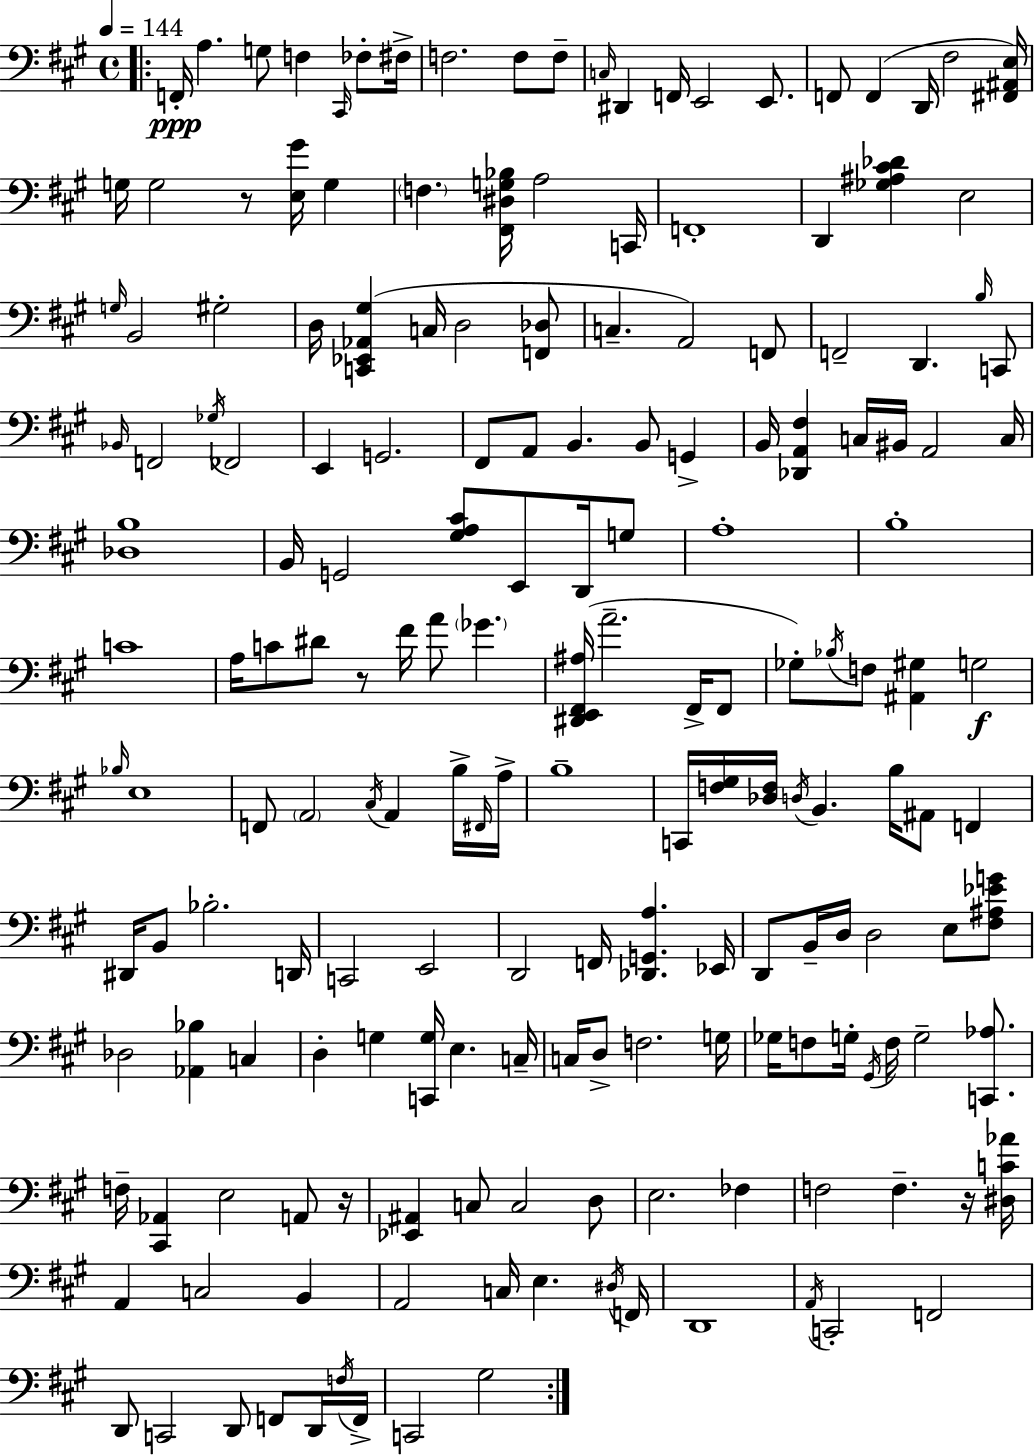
{
  \clef bass
  \time 4/4
  \defaultTimeSignature
  \key a \major
  \tempo 4 = 144
  \repeat volta 2 { \bar ".|:" f,16-.\ppp a4. g8 f4 \grace { cis,16 } fes8-. fis16-> | f2. f8 f8-- | \grace { c16 } dis,4 f,16 e,2 e,8. | f,8 f,4( d,16 fis2 <fis, ais, e>16) | \break g16 g2 r8 <e gis'>16 g4 | \parenthesize f4. <fis, dis g bes>16 a2 c,16 | f,1-. | d,4 <ges ais cis' des'>4 e2 | \break \grace { g16 } b,2 gis2-. | d16 <c, ees, aes, gis>4( c16 d2 <f, des>8 | c4.-- a,2) f,8 | f,2-- d,4. \grace { b16 } c,8 | \break \grace { bes,16 } f,2 \acciaccatura { ges16 } fes,2 | e,4 g,2. | fis,8 a,8 b,4. b,8 g,4-> | b,16 <des, a, fis>4 c16 bis,16 a,2 c16 | \break <des b>1 | b,16 g,2 <gis a cis'>8 e,8 d,16 g8 | a1-. | b1-. | \break c'1 | a16 c'8 dis'8 r8 fis'16 a'8 \parenthesize ges'4. | <dis, e, fis, ais>16( a'2.-- fis,16-> fis,8 | ges8-.) \acciaccatura { bes16 } f8 <ais, gis>4 g2\f | \break \grace { bes16 } e1 | f,8 \parenthesize a,2 \acciaccatura { cis16 } a,4 b16-> \grace { fis,16 } a16-> | b1-- | c,16 <f gis>16 <des f>16 \acciaccatura { d16 } b,4. b16 ais,8 f,4 | \break dis,16 b,8 bes2.-. d,16 | c,2 e,2 | d,2 f,16 <des, g, a>4. ees,16 | d,8 b,16-- d16 d2 e8 <fis ais ees' g'>8 | \break des2 <aes, bes>4 c4 | d4-. g4 <c, g>16 e4. c16-- | c16 d8-> f2. g16 | ges16 f8 g16-. \acciaccatura { gis,16 } f16 g2-- <c, aes>8. | \break f16-- <cis, aes,>4 e2 a,8 r16 | <ees, ais,>4 c8 c2 d8 | e2. fes4 | f2 f4.-- r16 <dis c' aes'>16 | \break a,4 c2 b,4 | a,2 c16 e4. \acciaccatura { dis16 } f,16 | d,1 | \acciaccatura { a,16 } c,2-. f,2 | \break d,8 c,2 d,8 f,8 d,16 \acciaccatura { f16 } f,16-> | c,2 gis2 | }
}